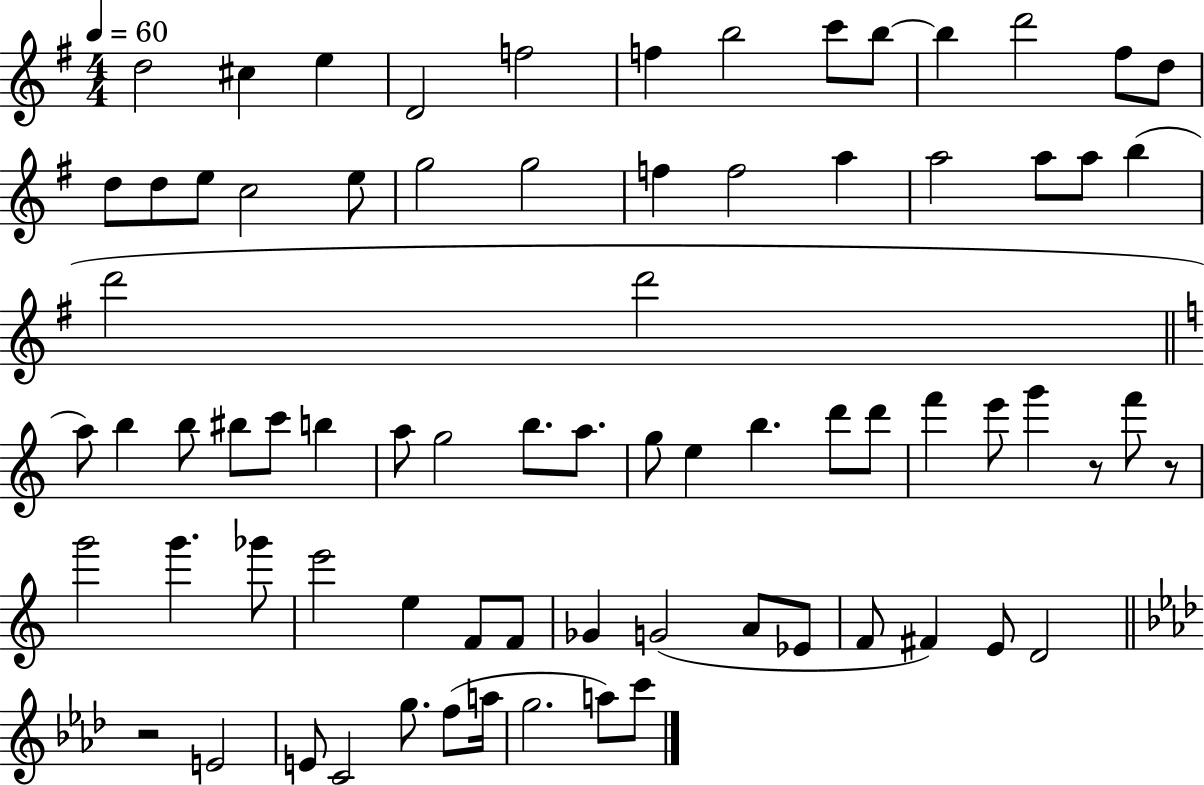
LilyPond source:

{
  \clef treble
  \numericTimeSignature
  \time 4/4
  \key g \major
  \tempo 4 = 60
  d''2 cis''4 e''4 | d'2 f''2 | f''4 b''2 c'''8 b''8~ | b''4 d'''2 fis''8 d''8 | \break d''8 d''8 e''8 c''2 e''8 | g''2 g''2 | f''4 f''2 a''4 | a''2 a''8 a''8 b''4( | \break d'''2 d'''2 | \bar "||" \break \key a \minor a''8) b''4 b''8 bis''8 c'''8 b''4 | a''8 g''2 b''8. a''8. | g''8 e''4 b''4. d'''8 d'''8 | f'''4 e'''8 g'''4 r8 f'''8 r8 | \break g'''2 g'''4. ges'''8 | e'''2 e''4 f'8 f'8 | ges'4 g'2( a'8 ees'8 | f'8 fis'4) e'8 d'2 | \break \bar "||" \break \key aes \major r2 e'2 | e'8 c'2 g''8. f''8( a''16 | g''2. a''8) c'''8 | \bar "|."
}